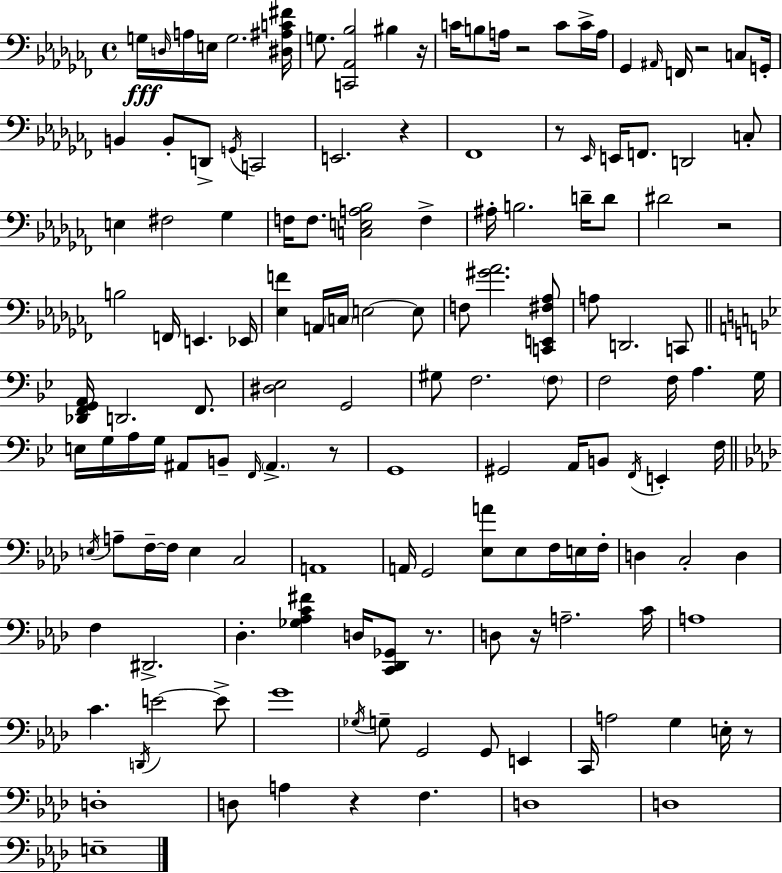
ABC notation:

X:1
T:
M:C
L:1/8
K:Abm clef=bass
!fff!=G,/2 {=D,/2} =A,/2 =E,/2 =G,6 [^D,^A,=C^F]/2 | =G,3/2 [=C,,A,,B,]4 ^B,2 z/2 | =C/2 =B, =A,/2 z4 =C !accent!=C/2 =A,/2 | G,,2 {^A,,/2} =F,,/2 z4 =C, .=G,,/2 |
=B,,2 .=B,, !accent!=D,, {/=G,,/2} =C,,4 | =E,,6 z2 | F,,8 | z {E,,/2} =E,,/2 =F,,3/2 =D,,4 .=C, |
=E,2 ^F,4 G,2 | =F,/2 =F,3/2 [=C,=E,=A,B,]4 !accent!=F,2 | .^A,/2 =B,6 !tenuto!=D/2 =D | ^D4 z4 |
=B,4 =F,,/2 =E,,3 _E,,/2 | [E,=F]2 =A,,/2 =C,/2 =E,4- =E, | =F, [^GA]6 [=C,,=E,,^F,A,] | =A, =D,,6 =C,, ||
K:Gm clef=bass
[_D,,F,,G,,A,,]/2 =D,,6 F,,3/2 | [^D,E,]4 G,,4 | ^G, F,6 F, | F,4 F,/2 A,3 G,/2 |
=E,/2 G,/2 A,/2 G,/2 ^A,, !tenuto!=B,, {F,,/2} !accent!^A,,3 z | G,,8 | ^G,,4 A,,/2 =B,, {/F,,/2} .=E,,2 F,/2 ||
K:Fm clef=bass
{/=E,/2} !tenuto!=A, !tenuto!F,/2- F,/2 =E,2 C,4 | =A,,8 | =A,,/2 G,,4 [E,=A] E, F,/2 =E,/2 .F,/2 | =D,2 .C,4 =D,2 |
F,2 !accent!^D,,6 | .D,3 [_G,A,C^F]2 =D,/2 [C,,_D,,_G,,] z3/2 | =D, z/2 !tenuto!=A,6 C/2 | =A,8 |
C3 {/=D,,/2} =E4- !accent!=E | G8 | {/_G,/2} !tenuto!=G, =G,,4 =G,, =E,,2 | C,,/2 =A,4 G,2 .=E,/2 z |
.=D,8 | =D, =A,2 z2 F,3 | =D,8 | =D,8 |
!tenuto!=E,8 |]